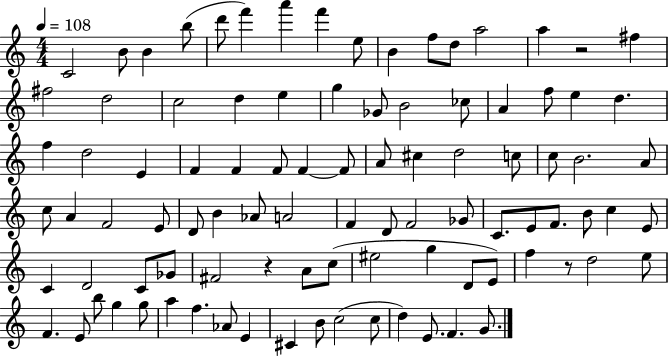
{
  \clef treble
  \numericTimeSignature
  \time 4/4
  \key c \major
  \tempo 4 = 108
  c'2 b'8 b'4 b''8( | d'''8 f'''4) a'''4 f'''4 e''8 | b'4 f''8 d''8 a''2 | a''4 r2 fis''4 | \break fis''2 d''2 | c''2 d''4 e''4 | g''4 ges'8 b'2 ces''8 | a'4 f''8 e''4 d''4. | \break f''4 d''2 e'4 | f'4 f'4 f'8 f'4~ f'8 | a'8 cis''4 d''2 c''8 | c''8 b'2. a'8 | \break c''8 a'4 f'2 e'8 | d'8 b'4 aes'8 a'2 | f'4 d'8 f'2 ges'8 | c'8. e'8 f'8. b'8 c''4 e'8 | \break c'4 d'2 c'8 ges'8 | fis'2 r4 a'8 c''8( | eis''2 g''4 d'8 e'8) | f''4 r8 d''2 e''8 | \break f'4. e'8 b''8 g''4 g''8 | a''4 f''4. aes'8 e'4 | cis'4 b'8 c''2( c''8 | d''4) e'8. f'4. g'8. | \break \bar "|."
}